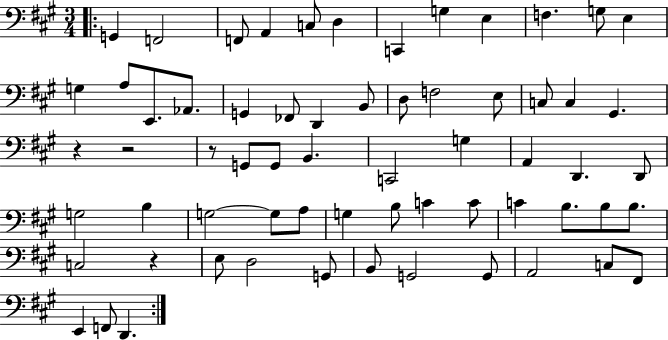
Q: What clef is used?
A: bass